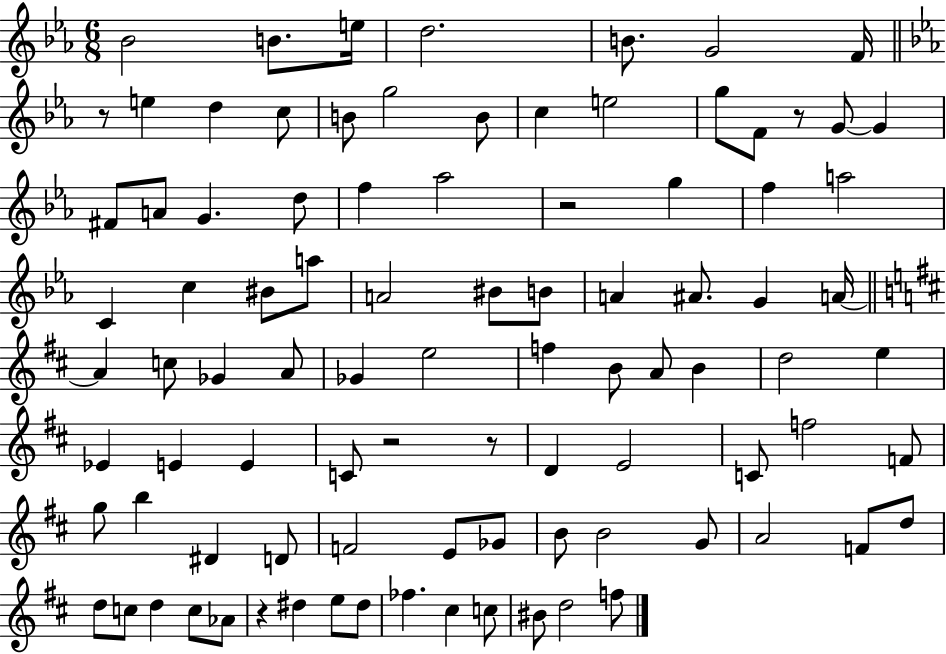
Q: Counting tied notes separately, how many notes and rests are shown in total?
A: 93